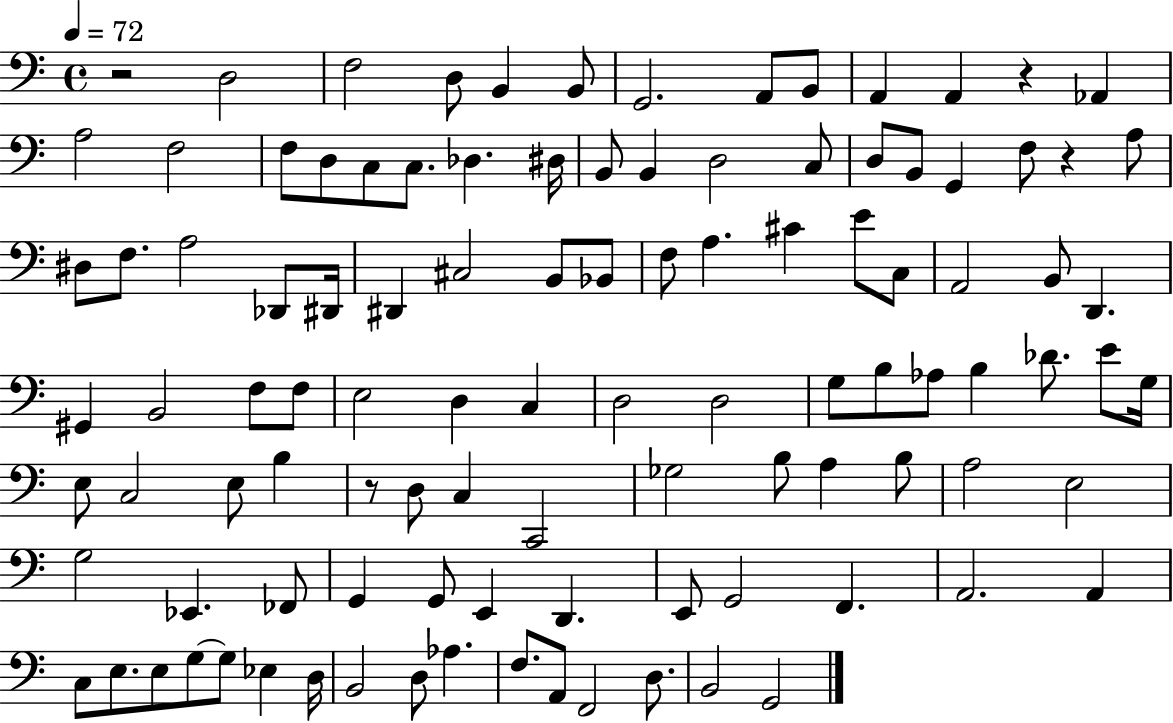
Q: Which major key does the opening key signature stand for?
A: C major